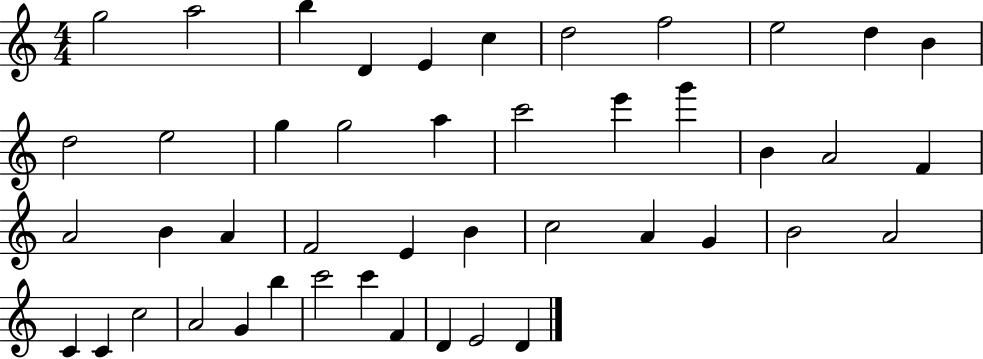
{
  \clef treble
  \numericTimeSignature
  \time 4/4
  \key c \major
  g''2 a''2 | b''4 d'4 e'4 c''4 | d''2 f''2 | e''2 d''4 b'4 | \break d''2 e''2 | g''4 g''2 a''4 | c'''2 e'''4 g'''4 | b'4 a'2 f'4 | \break a'2 b'4 a'4 | f'2 e'4 b'4 | c''2 a'4 g'4 | b'2 a'2 | \break c'4 c'4 c''2 | a'2 g'4 b''4 | c'''2 c'''4 f'4 | d'4 e'2 d'4 | \break \bar "|."
}